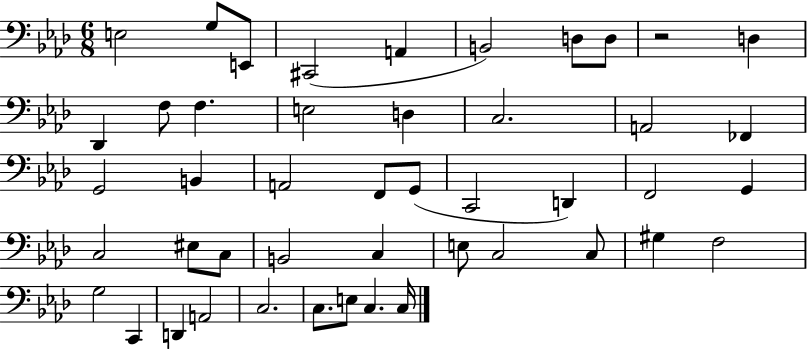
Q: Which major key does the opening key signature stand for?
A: Ab major